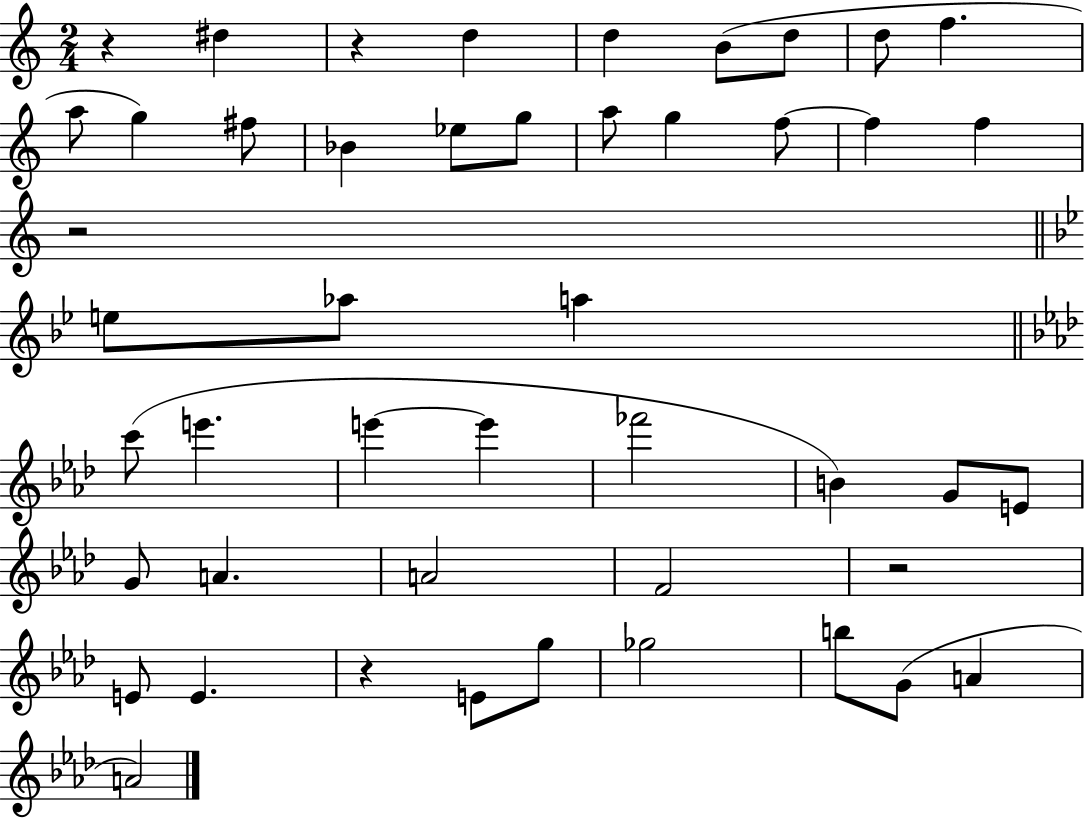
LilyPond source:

{
  \clef treble
  \numericTimeSignature
  \time 2/4
  \key c \major
  r4 dis''4 | r4 d''4 | d''4 b'8( d''8 | d''8 f''4. | \break a''8 g''4) fis''8 | bes'4 ees''8 g''8 | a''8 g''4 f''8~ | f''4 f''4 | \break r2 | \bar "||" \break \key bes \major e''8 aes''8 a''4 | \bar "||" \break \key f \minor c'''8( e'''4. | e'''4~ e'''4 | fes'''2 | b'4) g'8 e'8 | \break g'8 a'4. | a'2 | f'2 | r2 | \break e'8 e'4. | r4 e'8 g''8 | ges''2 | b''8 g'8( a'4 | \break a'2) | \bar "|."
}